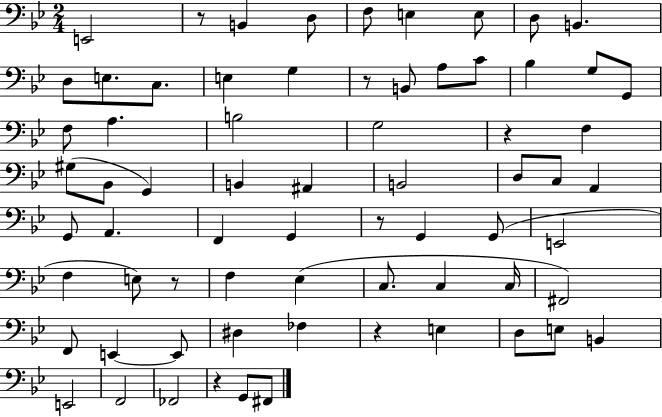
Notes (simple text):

E2/h R/e B2/q D3/e F3/e E3/q E3/e D3/e B2/q. D3/e E3/e. C3/e. E3/q G3/q R/e B2/e A3/e C4/e Bb3/q G3/e G2/e F3/e A3/q. B3/h G3/h R/q F3/q G#3/e Bb2/e G2/q B2/q A#2/q B2/h D3/e C3/e A2/q G2/e A2/q. F2/q G2/q R/e G2/q G2/e E2/h F3/q E3/e R/e F3/q Eb3/q C3/e. C3/q C3/s F#2/h F2/e E2/q E2/e D#3/q Fb3/q R/q E3/q D3/e E3/e B2/q E2/h F2/h Fb2/h R/q G2/e F#2/e